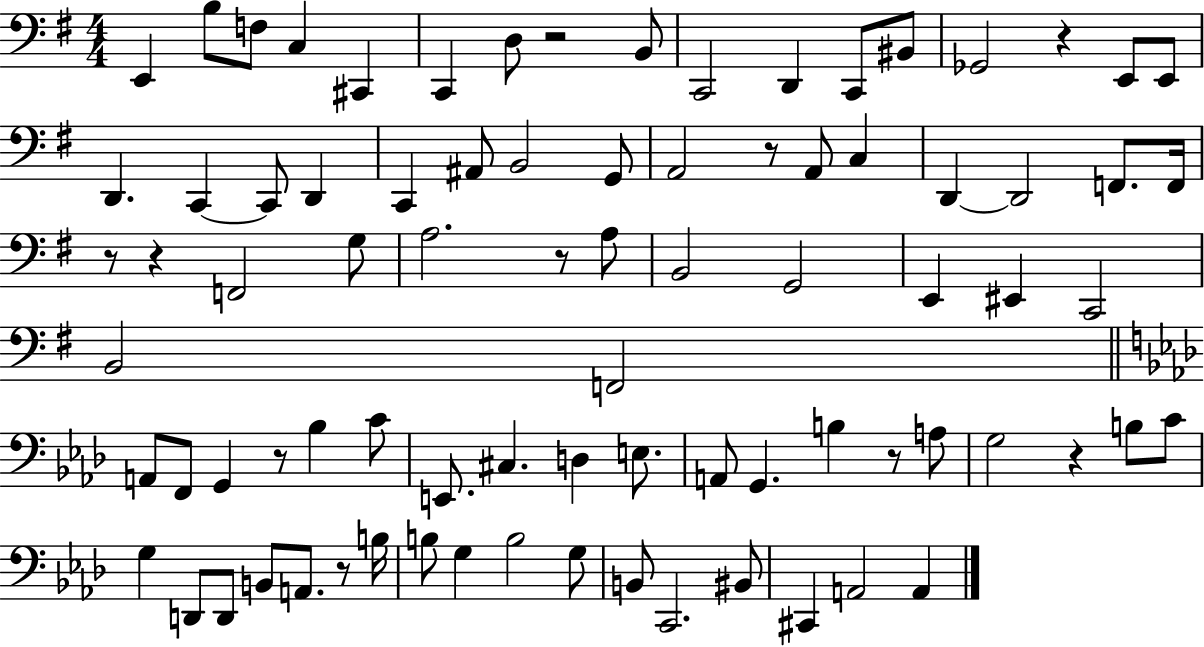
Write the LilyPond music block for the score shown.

{
  \clef bass
  \numericTimeSignature
  \time 4/4
  \key g \major
  e,4 b8 f8 c4 cis,4 | c,4 d8 r2 b,8 | c,2 d,4 c,8 bis,8 | ges,2 r4 e,8 e,8 | \break d,4. c,4~ c,8 d,4 | c,4 ais,8 b,2 g,8 | a,2 r8 a,8 c4 | d,4~ d,2 f,8. f,16 | \break r8 r4 f,2 g8 | a2. r8 a8 | b,2 g,2 | e,4 eis,4 c,2 | \break b,2 f,2 | \bar "||" \break \key f \minor a,8 f,8 g,4 r8 bes4 c'8 | e,8. cis4. d4 e8. | a,8 g,4. b4 r8 a8 | g2 r4 b8 c'8 | \break g4 d,8 d,8 b,8 a,8. r8 b16 | b8 g4 b2 g8 | b,8 c,2. bis,8 | cis,4 a,2 a,4 | \break \bar "|."
}